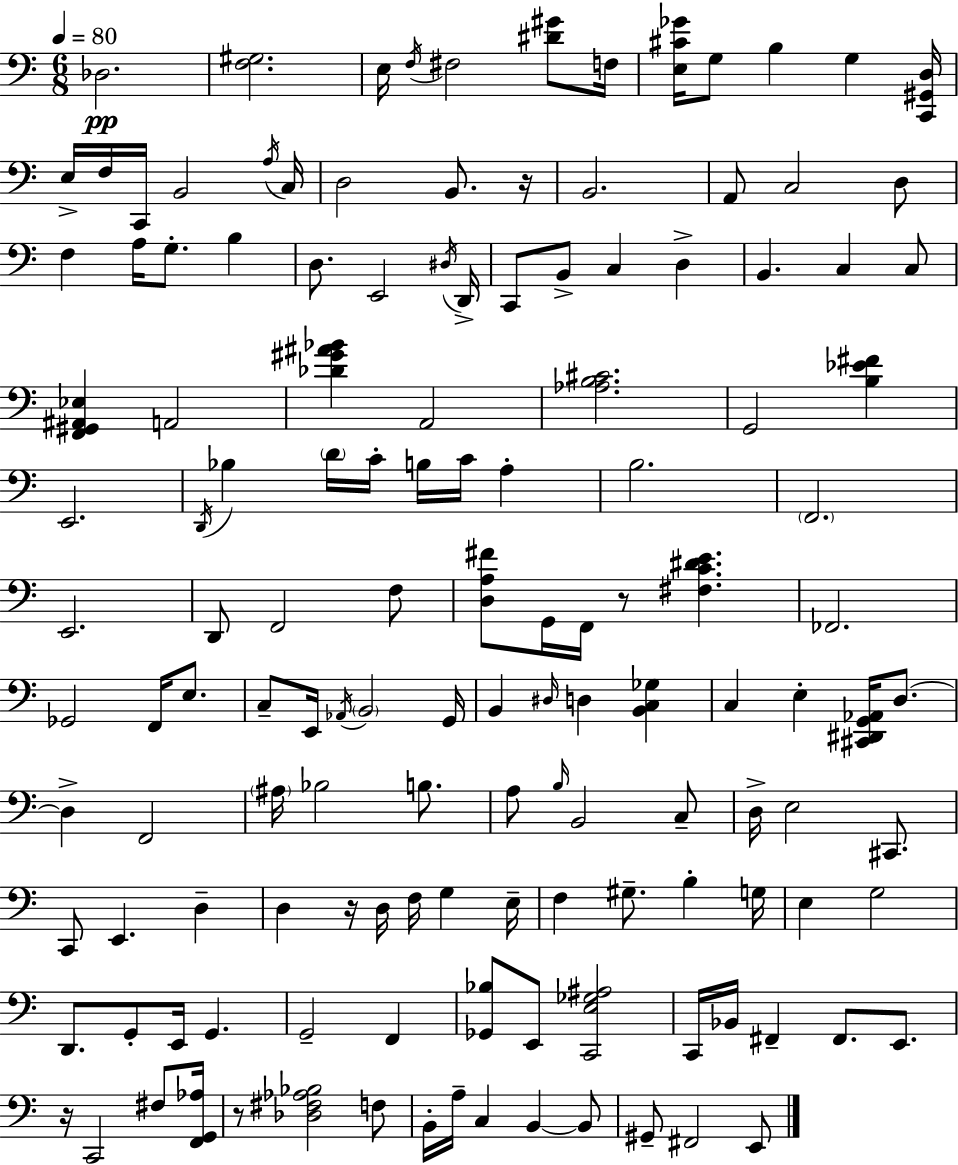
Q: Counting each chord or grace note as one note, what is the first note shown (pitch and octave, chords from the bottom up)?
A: Db3